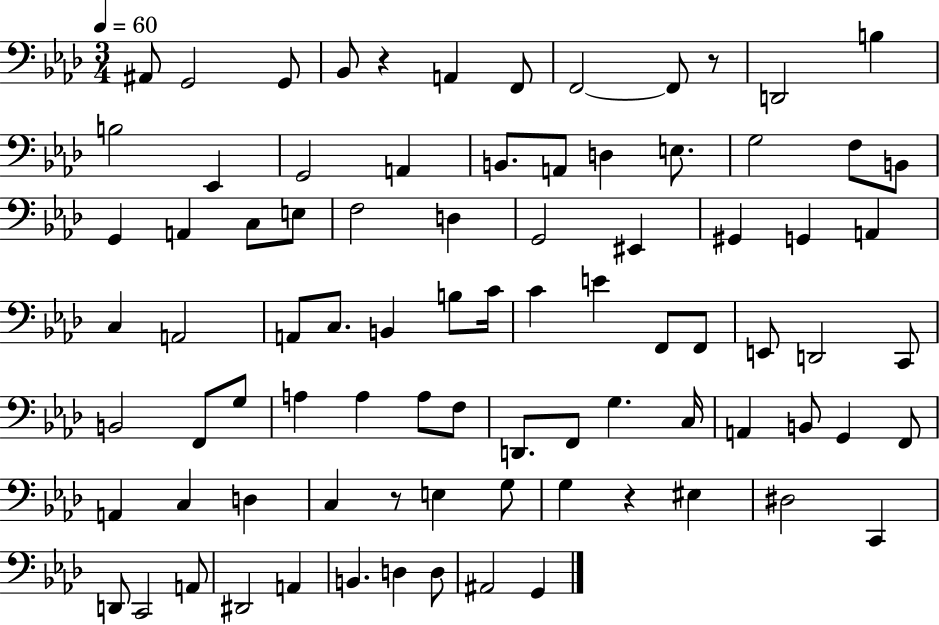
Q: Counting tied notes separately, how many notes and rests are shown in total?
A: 85